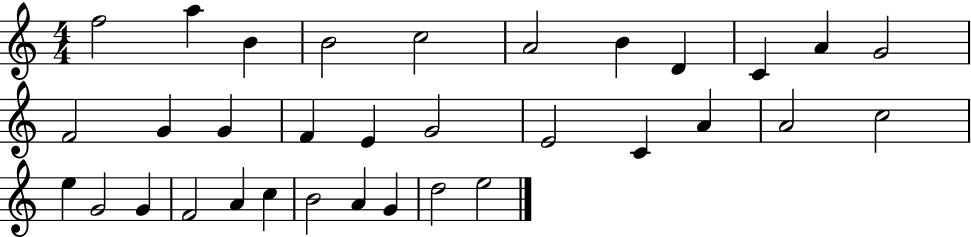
X:1
T:
M:4/4
L:1/8
K:C
f4 a2 B2 | B4 c4 | A4 B2 D2 | C2 A2 G4 |
F4 G2 G2 | F2 E2 G4 | E4 C2 A2 | A4 c4 |
e2 G4 G2 | F4 A2 c2 | B4 A2 G2 | d4 e4 |]